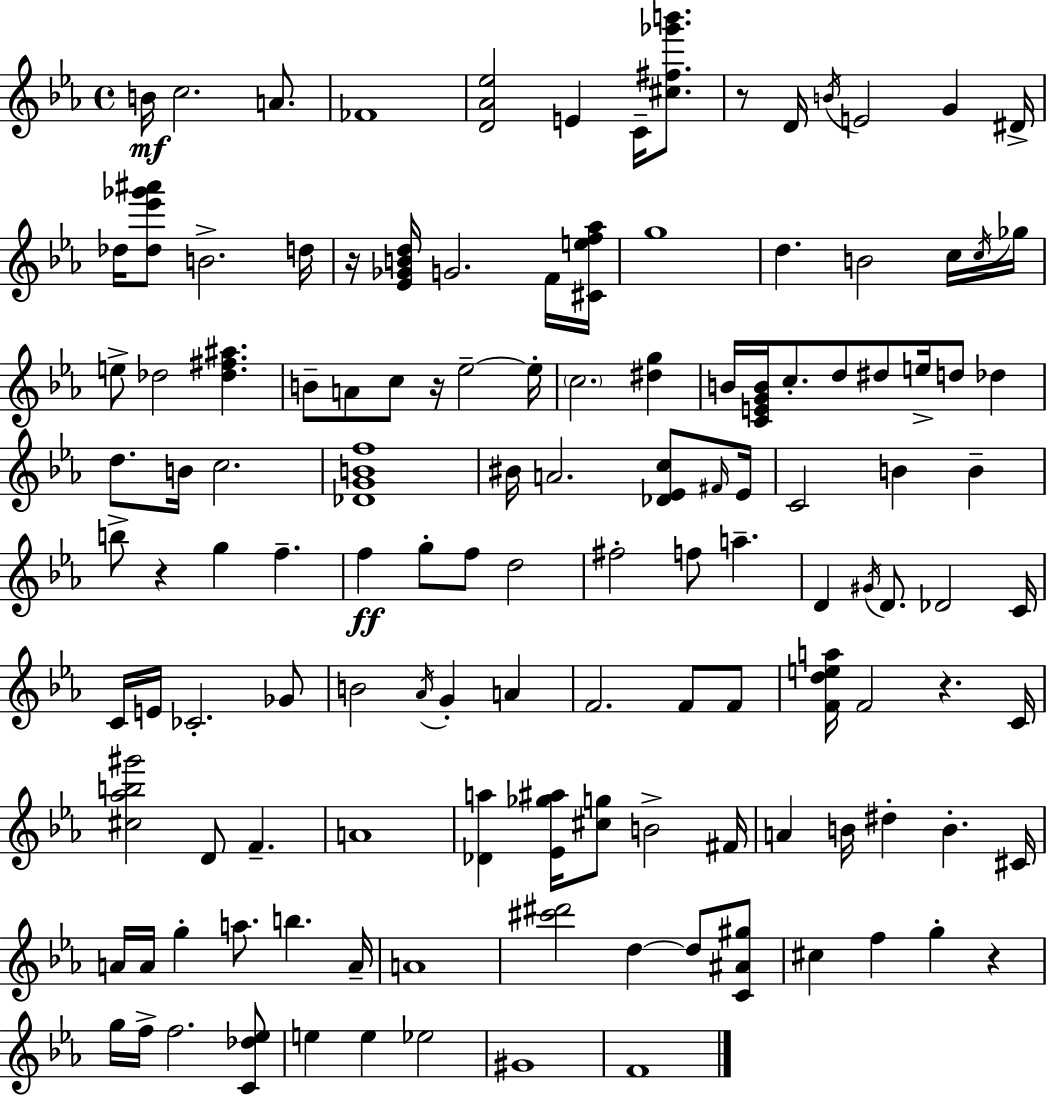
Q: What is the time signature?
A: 4/4